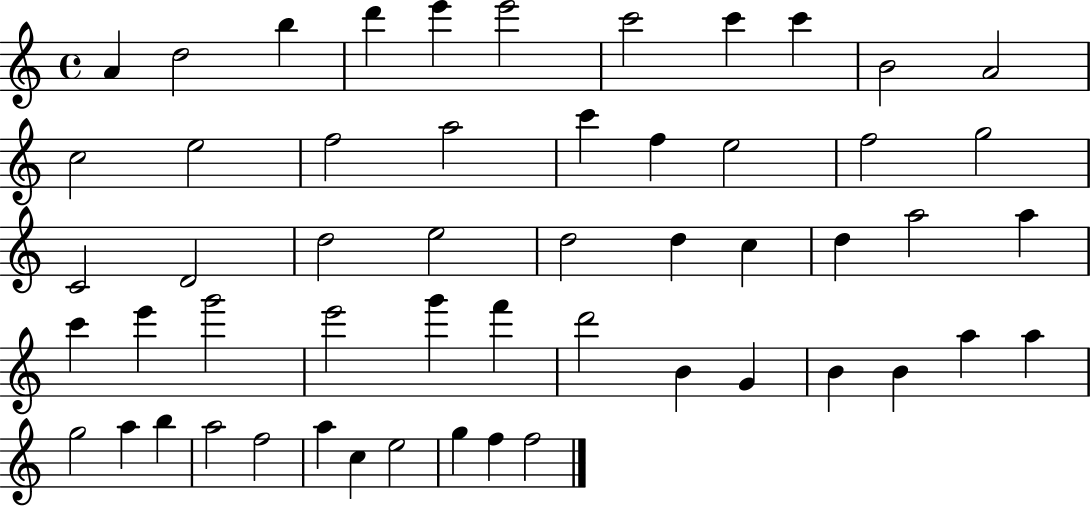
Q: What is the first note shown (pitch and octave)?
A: A4